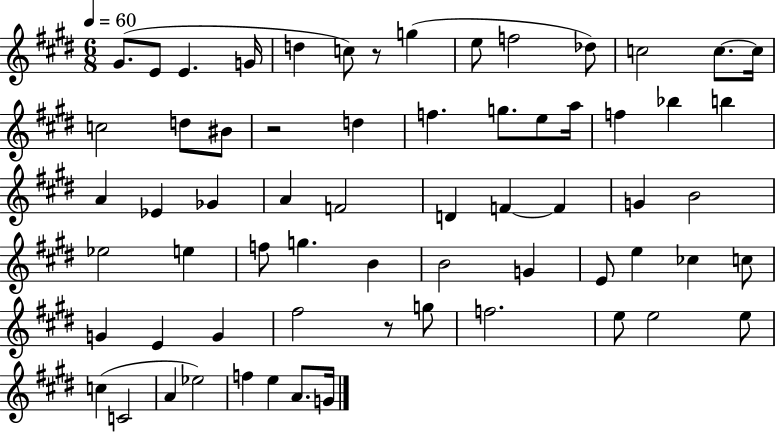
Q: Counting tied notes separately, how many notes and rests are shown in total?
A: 65